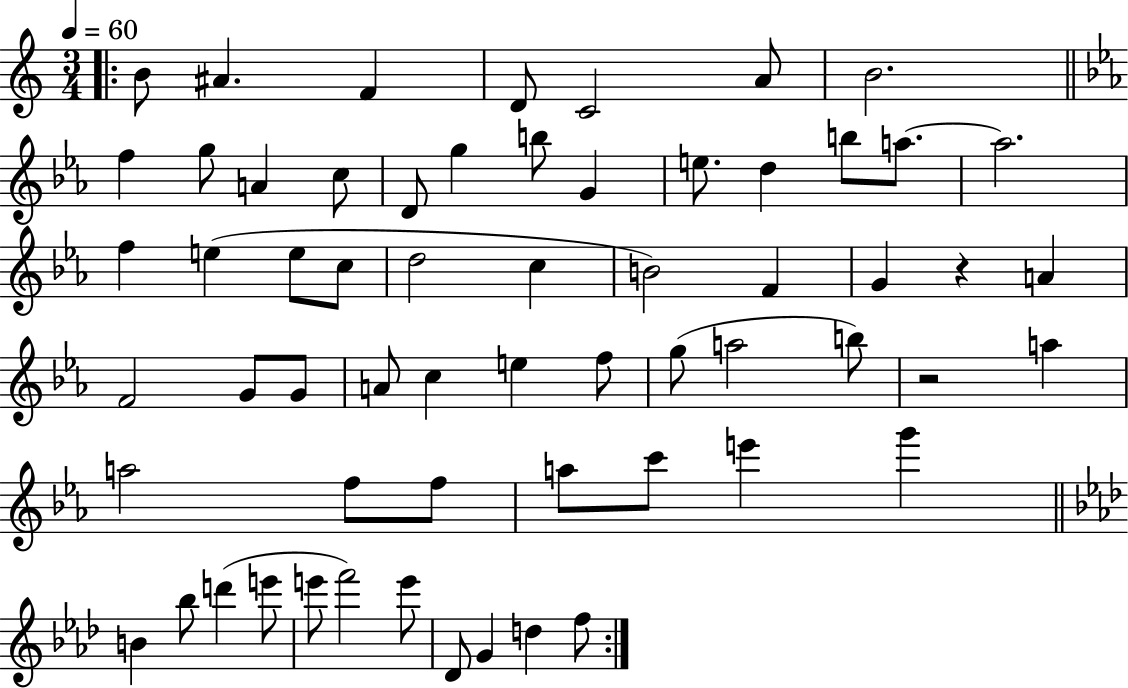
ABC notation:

X:1
T:
M:3/4
L:1/8
Q:1/4=60
K:C
|: B ^A3 F2 | D C4 A | B6 ||
K:Cm
f2 g =A2 c | D g2 =b G2 | =e3/2 d2 =b =a3/2- | =a6 |
f2 (=e2 =e c | d4 c2 | =B4) F2 | G2 z2 =A2 |
F4 G G | =A c2 =e2 f | (g =a4 =b) | z4 =a2 |
=a4 f f | =a c' =e'2 g'2 ||
K:Ab
=B2 _b (=d'2 =e' | =e' f'4) =e' | D G2 =d2 f :|